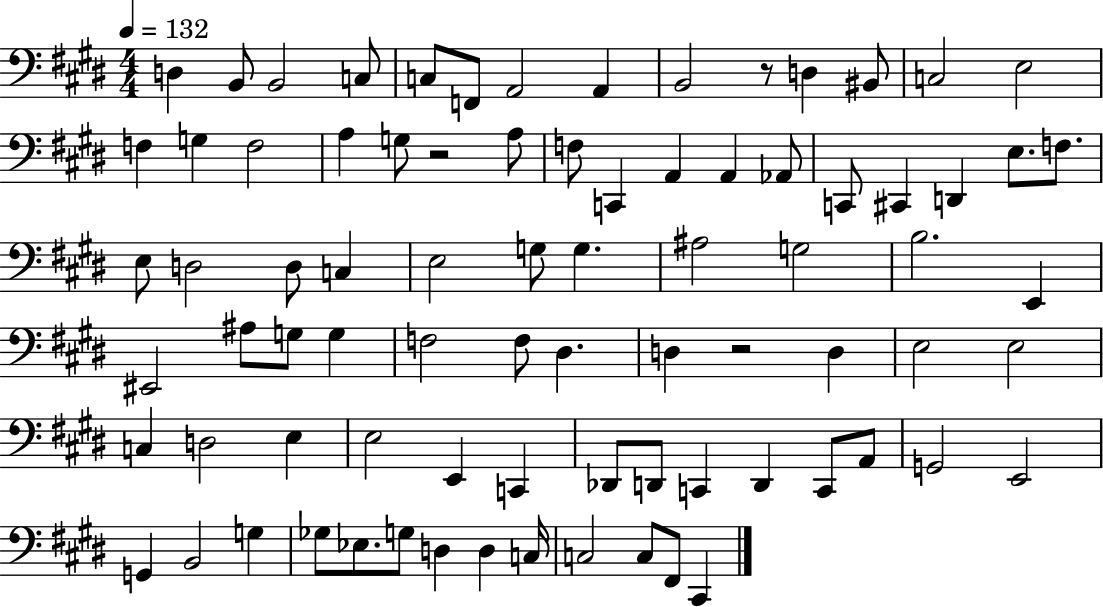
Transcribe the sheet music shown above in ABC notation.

X:1
T:
M:4/4
L:1/8
Q:1/4=132
K:E clef=bass
=D,2 B,, B,,4 =C, | =C, =F,, A,,4 A,,2 | B,,4 z =D,2 ^B,, | =C,4 E,4 |
=F,2 =G,2 =F,4 | A,2 =G, z4 A, | =F, =C,,2 A,,2 A,,2 _A,, | =C,, ^C,,2 =D,,2 E,3/2 =F,3/2 |
E, =D,4 =D, =C,2 | E,4 =G, =G,3 | ^A,4 =G,4 | B,6 E,,2 |
^E,,4 ^A, =G, =G,2 | =F,4 =F, D,3 | =D,2 z4 =D,2 | E,4 E,4 |
=C,2 =D,4 E,2 | E,4 E,,2 =C,,2 | _D,, =D,, =C,,2 =D,,2 =C,, A,, | =G,,4 E,,4 |
=G,,2 B,,4 =G,2 | _G, _E,3/2 =G, =D,2 =D,2 =C,/2 | =C,4 =C, F,, ^C,,2 |]